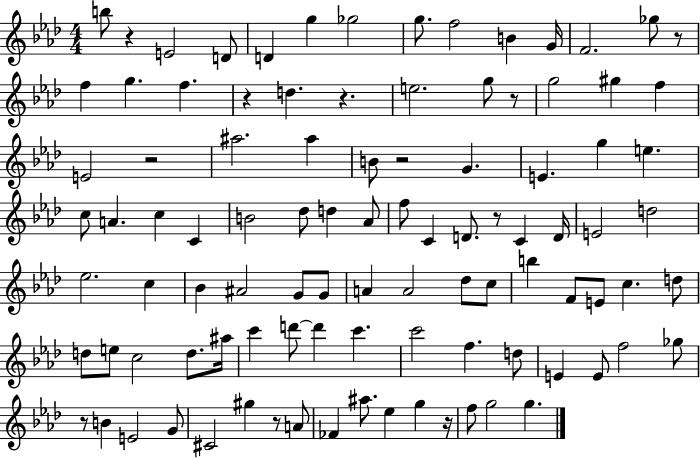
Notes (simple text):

B5/e R/q E4/h D4/e D4/q G5/q Gb5/h G5/e. F5/h B4/q G4/s F4/h. Gb5/e R/e F5/q G5/q. F5/q. R/q D5/q. R/q. E5/h. G5/e R/e G5/h G#5/q F5/q E4/h R/h A#5/h. A#5/q B4/e R/h G4/q. E4/q. G5/q E5/q. C5/e A4/q. C5/q C4/q B4/h Db5/e D5/q Ab4/e F5/e C4/q D4/e. R/e C4/q D4/s E4/h D5/h Eb5/h. C5/q Bb4/q A#4/h G4/e G4/e A4/q A4/h Db5/e C5/e B5/q F4/e E4/e C5/q. D5/e D5/e E5/e C5/h D5/e. A#5/s C6/q D6/e D6/q C6/q. C6/h F5/q. D5/e E4/q E4/e F5/h Gb5/e R/e B4/q E4/h G4/e C#4/h G#5/q R/e A4/e Fb4/q A#5/e. Eb5/q G5/q R/s F5/e G5/h G5/q.